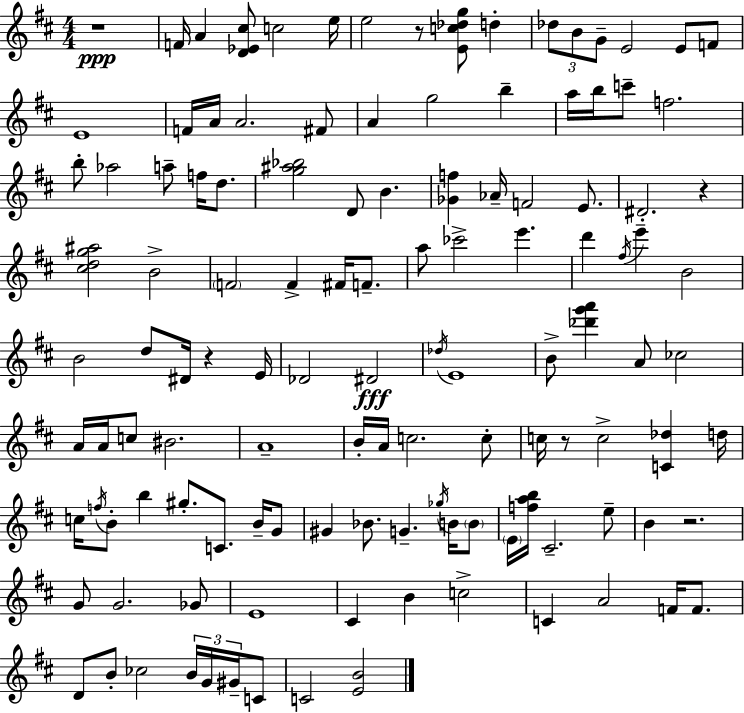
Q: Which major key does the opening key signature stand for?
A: D major